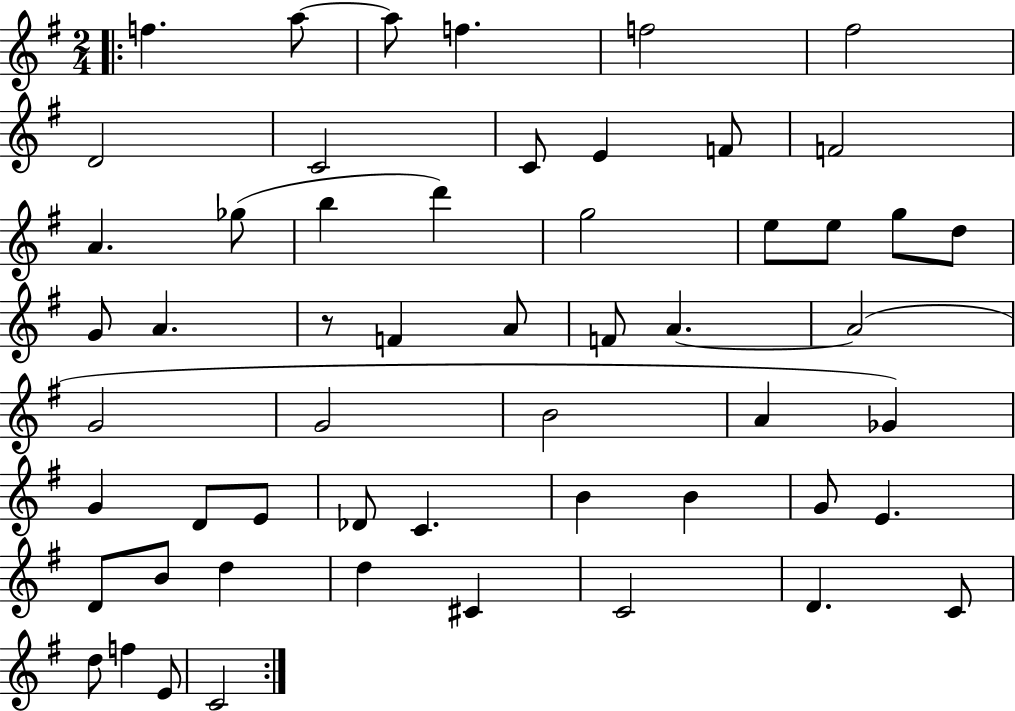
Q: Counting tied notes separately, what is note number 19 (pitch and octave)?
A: E5